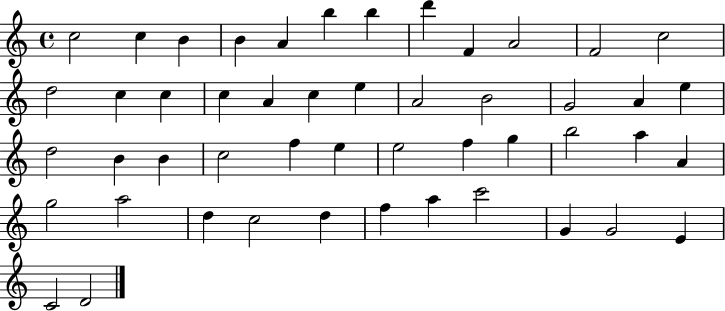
X:1
T:
M:C
L:1/8
K:C
c4 c2 B2 | B2 A2 b2 b2 | d'2 F2 A4 | F4 c4 |
d4 c2 c2 | c2 A2 c2 e2 | A4 B4 | G4 A2 e2 |
d4 B2 B2 | c4 f2 e2 | e4 f2 g2 | b4 a2 A2 |
g4 a4 | d2 c4 d2 | f2 a2 c'4 | G2 G4 E2 |
C4 D4 |]